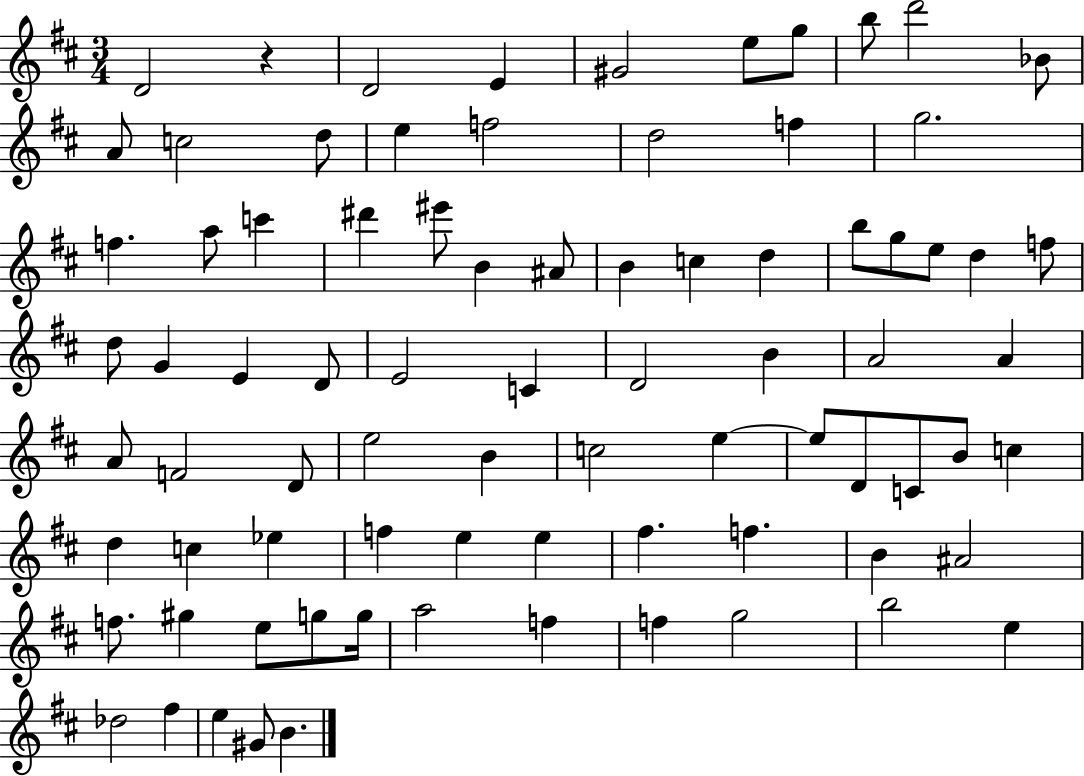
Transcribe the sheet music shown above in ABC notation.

X:1
T:
M:3/4
L:1/8
K:D
D4 z2 | D4 E2 | ^G4 e =g | b d'4 _B |
A =c4 d | e2 =f4 | d4 =f2 | g6 |
=f3 a =c'2 | ^d'2 ^e' B2 ^A | B2 =c2 d2 | b g e d2 =f |
d G2 E2 D | E4 =C2 | D4 B2 | A4 A2 |
A =F4 D | e4 B2 | =c4 e2- | e D =C B =c2 |
d2 =c2 _e2 | =f2 e2 e2 | f3 =f3 | B2 ^A4 |
=f3/2 ^g2 e =g =g/2 | a4 =f2 | =f2 g4 | b4 e2 |
_d4 f2 | e2 ^G B3 |]